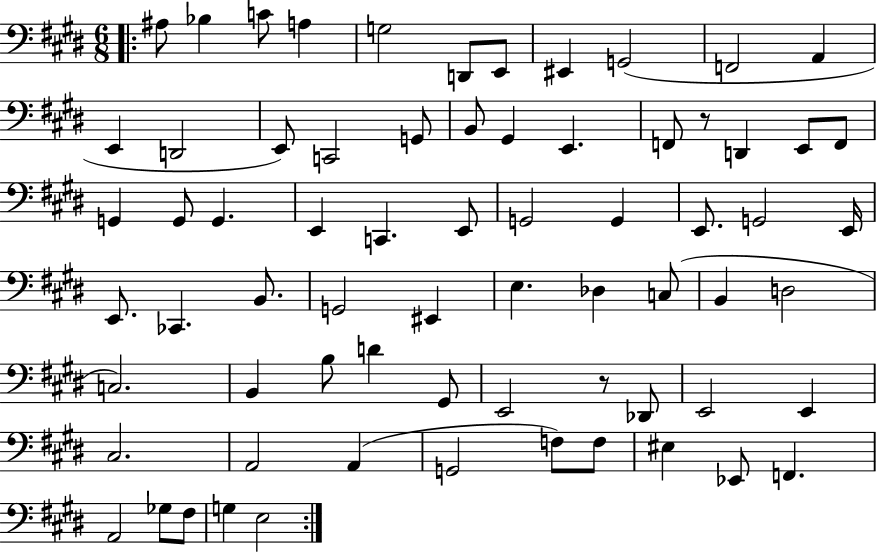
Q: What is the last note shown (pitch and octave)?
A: E3